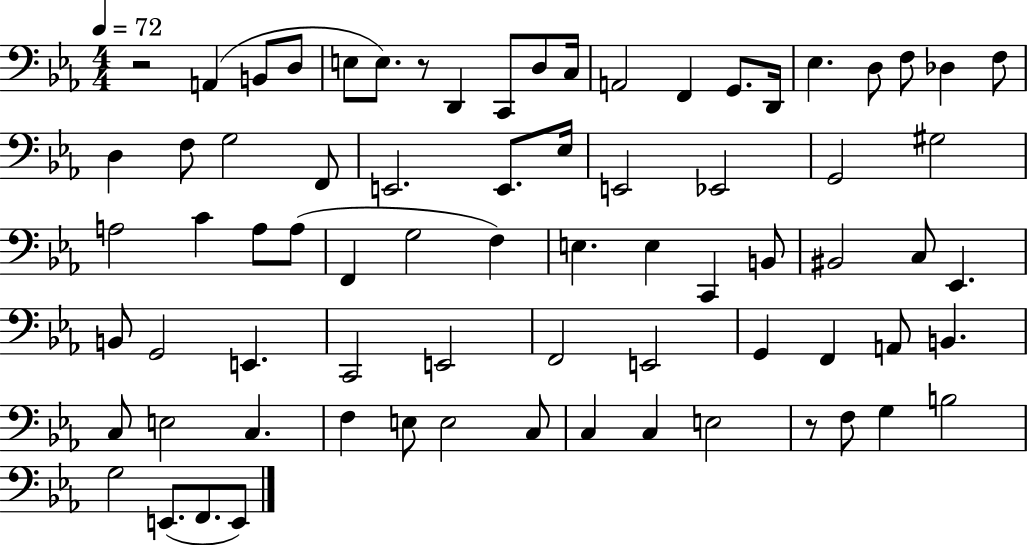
X:1
T:
M:4/4
L:1/8
Q:1/4=72
K:Eb clef=bass
z4 (=A,,2 =B,, D, | =E, =E,3/2) z D,,2 C,, D, C,/2 | =A,,4 F,,2 G,,3/2 D,,/2 | E,3 D, F, _D,2 F, |
D,2 F, G,4 F,, | =E,,6 =E,,3/2 _E,/2 | =E,,4 _E,,4 | G,,4 ^G,4 |
=A,4 C2 =A, (=A, | F,,2 G,4 F,2) | =E,3 =E,2 C,,2 =B,, | ^B,,4 C, E,,3 |
=B,, G,,4 =E,,3 | C,,4 =E,,4 | F,,4 =E,,4 | G,,2 F,,2 =A,, =B,,3 |
C, =E,4 C,3 | F,2 =E, =E,4 C, | C,2 C,2 =E,4 | z F, G,2 =B,4 |
G,4 (=E,,3/2 F,,3/2 =E,,) |]